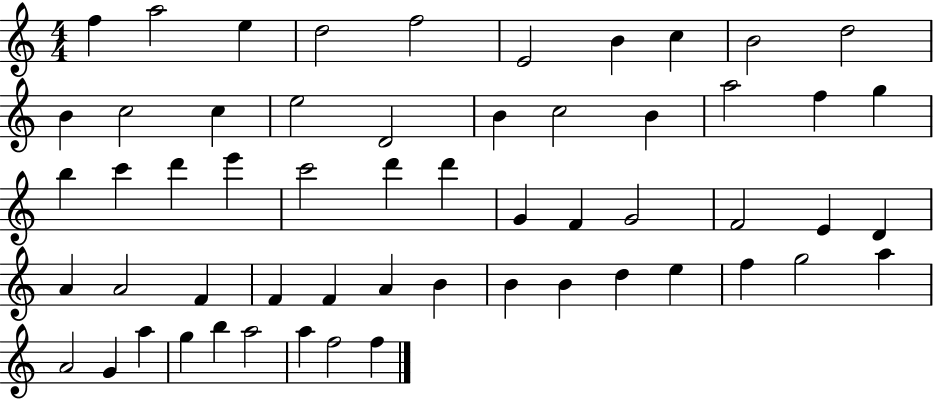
{
  \clef treble
  \numericTimeSignature
  \time 4/4
  \key c \major
  f''4 a''2 e''4 | d''2 f''2 | e'2 b'4 c''4 | b'2 d''2 | \break b'4 c''2 c''4 | e''2 d'2 | b'4 c''2 b'4 | a''2 f''4 g''4 | \break b''4 c'''4 d'''4 e'''4 | c'''2 d'''4 d'''4 | g'4 f'4 g'2 | f'2 e'4 d'4 | \break a'4 a'2 f'4 | f'4 f'4 a'4 b'4 | b'4 b'4 d''4 e''4 | f''4 g''2 a''4 | \break a'2 g'4 a''4 | g''4 b''4 a''2 | a''4 f''2 f''4 | \bar "|."
}